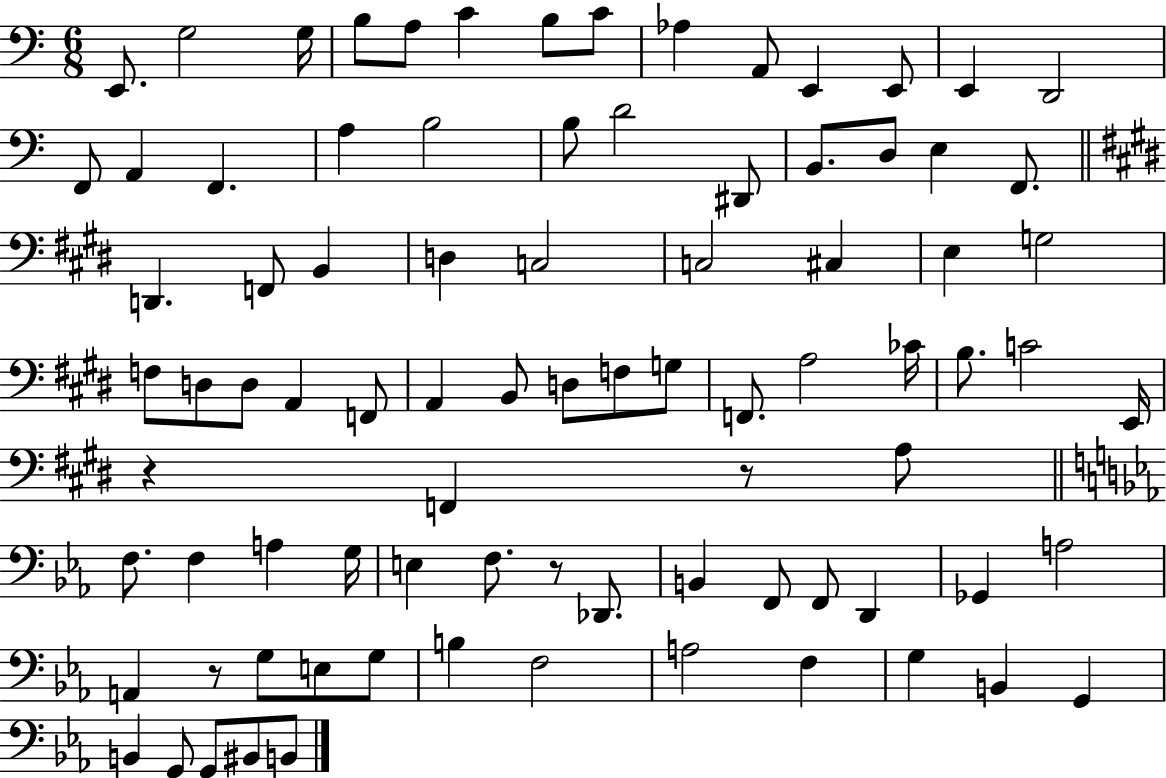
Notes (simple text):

E2/e. G3/h G3/s B3/e A3/e C4/q B3/e C4/e Ab3/q A2/e E2/q E2/e E2/q D2/h F2/e A2/q F2/q. A3/q B3/h B3/e D4/h D#2/e B2/e. D3/e E3/q F2/e. D2/q. F2/e B2/q D3/q C3/h C3/h C#3/q E3/q G3/h F3/e D3/e D3/e A2/q F2/e A2/q B2/e D3/e F3/e G3/e F2/e. A3/h Cb4/s B3/e. C4/h E2/s R/q F2/q R/e A3/e F3/e. F3/q A3/q G3/s E3/q F3/e. R/e Db2/e. B2/q F2/e F2/e D2/q Gb2/q A3/h A2/q R/e G3/e E3/e G3/e B3/q F3/h A3/h F3/q G3/q B2/q G2/q B2/q G2/e G2/e B#2/e B2/e